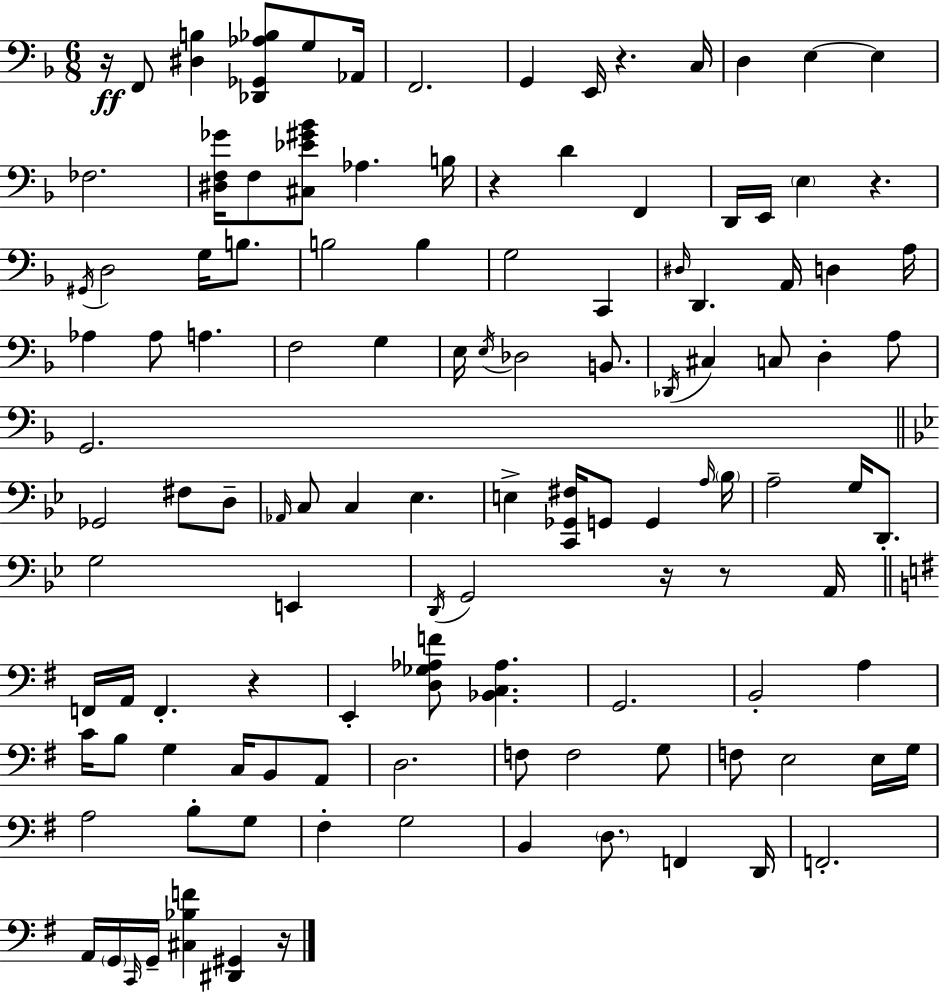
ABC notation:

X:1
T:
M:6/8
L:1/8
K:F clef=bass
!ff!z/2 F,, [^D,=B,]2 [_D,,_G,,_A,_B,] =G, _A,,/2 | F,,6 | G,,2 E,,/2 z3 C,/2 | D,2 E,2- E,2 |
_F,6 | [^D,F,_G]/2 F, [^C,_E^GB] _A,3 =B,/2 | z2 D2 F,,2 | D,,/2 E,,/2 E,2 z3 |
{/^G,,/2} D,4 =G,/2 =B,3/2 | =B,4 =B,2 | G,4 C,,2 | {^D,/2} =D,,3 A,,/2 =D,2 A,/2 |
_A,2 _A, =A,3 | F,4 G,2 | E,/2 {/E,/2} _D,4 =B,,3/2 | {/_D,,/2} ^C,2 =C, .=D,2 A, |
G,,6 ||
K:Bb clef=bass
_G,,4 ^F, !tenuto!D, | {_A,,/2} C, C,2 E,3 | !accent!=E,2 [C,,_G,,^F,]/2 =G,, =G,,2 {A,/2} B,/2 | !tenuto!A,4 G,/2 .D,,3/2 |
G,4 =E,,2 | {/D,,/2} G,,4 z/2 z A,,/2 ||
K:Em clef=bass
=F,,/2 A,,/2 .=F,,3 z2 | .E,,2 [D,_G,_A,=F] [_B,,C,_A,]3 | G,,6 | .B,,4 A,2 |
C/2 B, G,2 C,/2 B,, A,, | D,6 | =F, =F,4 G, | =F, E,4 E,/2 G,/2 |
A,4 .B, G, | .F,2 G,4 | B,,2 D,3/2 =F,,2 D,,/2 | .=F,,6 |
A,,/2 G,,/2 {C,,/2} !tenuto!G,,/2 [^C,_B,=F]2 [^D,,^G,,]2 z/2 |]